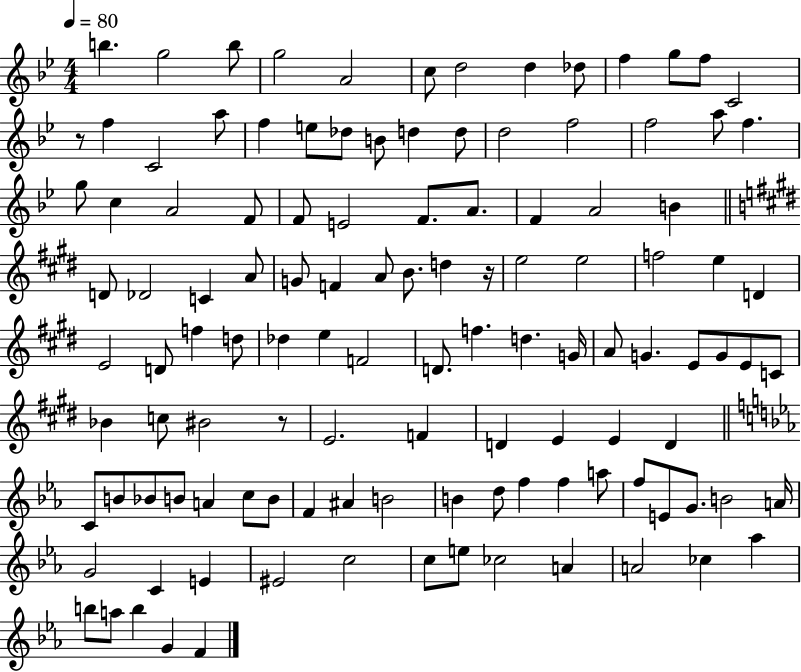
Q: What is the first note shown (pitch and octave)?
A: B5